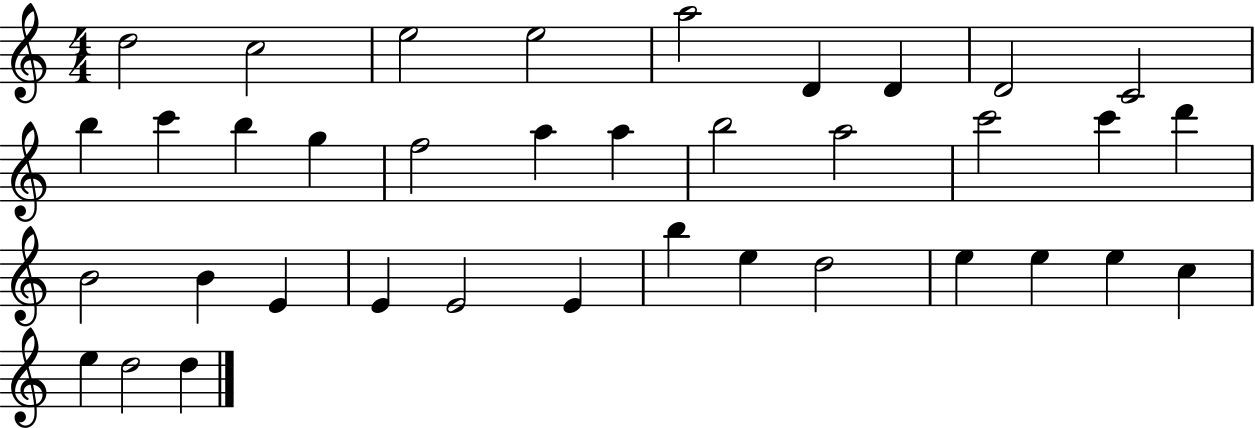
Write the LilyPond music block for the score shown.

{
  \clef treble
  \numericTimeSignature
  \time 4/4
  \key c \major
  d''2 c''2 | e''2 e''2 | a''2 d'4 d'4 | d'2 c'2 | \break b''4 c'''4 b''4 g''4 | f''2 a''4 a''4 | b''2 a''2 | c'''2 c'''4 d'''4 | \break b'2 b'4 e'4 | e'4 e'2 e'4 | b''4 e''4 d''2 | e''4 e''4 e''4 c''4 | \break e''4 d''2 d''4 | \bar "|."
}